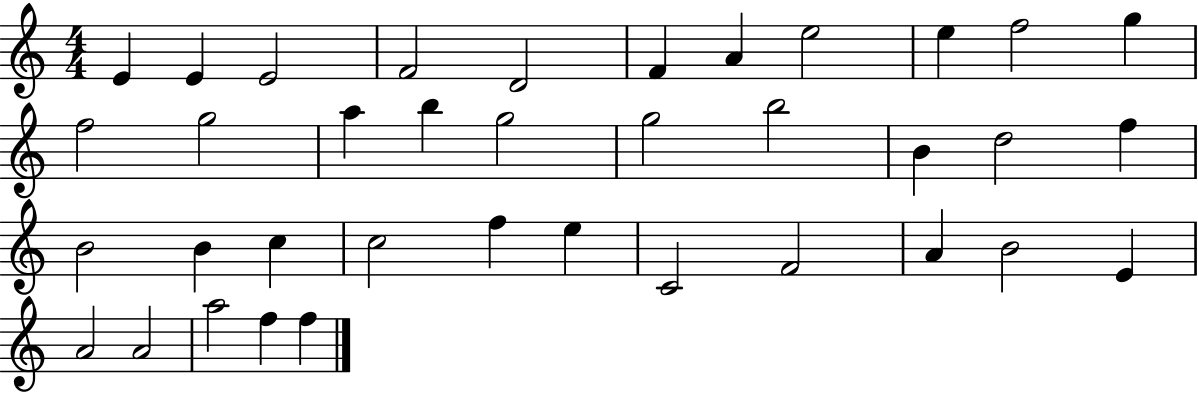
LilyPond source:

{
  \clef treble
  \numericTimeSignature
  \time 4/4
  \key c \major
  e'4 e'4 e'2 | f'2 d'2 | f'4 a'4 e''2 | e''4 f''2 g''4 | \break f''2 g''2 | a''4 b''4 g''2 | g''2 b''2 | b'4 d''2 f''4 | \break b'2 b'4 c''4 | c''2 f''4 e''4 | c'2 f'2 | a'4 b'2 e'4 | \break a'2 a'2 | a''2 f''4 f''4 | \bar "|."
}